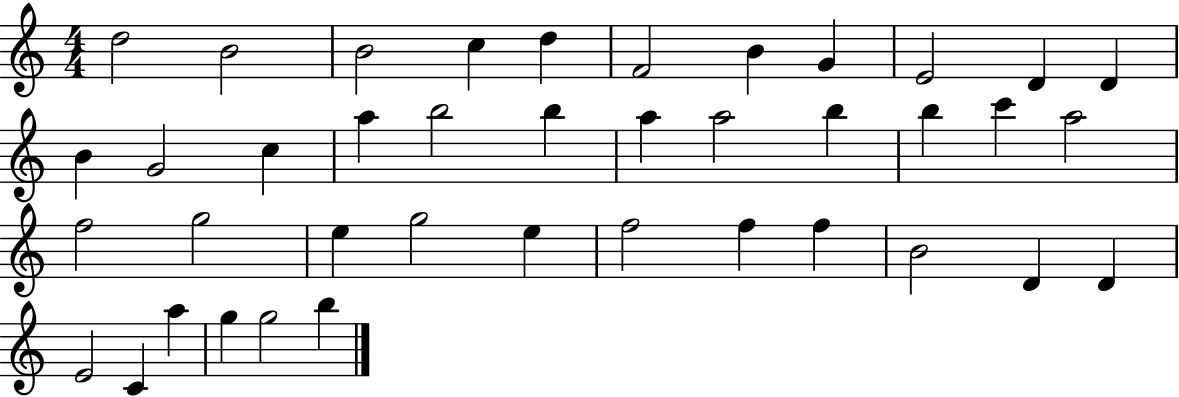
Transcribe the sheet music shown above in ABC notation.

X:1
T:
M:4/4
L:1/8
K:C
d4 B4 | B4 c2 d2 | F4 B2 G2 | E4 D2 D2 |
B2 G4 c2 | a2 b4 b2 | a2 a4 b2 | b2 c'2 a4 |
f4 g4 | e2 g4 e2 | f4 f2 f2 | B4 D2 D2 |
E4 C2 a2 | g2 g4 b2 |]